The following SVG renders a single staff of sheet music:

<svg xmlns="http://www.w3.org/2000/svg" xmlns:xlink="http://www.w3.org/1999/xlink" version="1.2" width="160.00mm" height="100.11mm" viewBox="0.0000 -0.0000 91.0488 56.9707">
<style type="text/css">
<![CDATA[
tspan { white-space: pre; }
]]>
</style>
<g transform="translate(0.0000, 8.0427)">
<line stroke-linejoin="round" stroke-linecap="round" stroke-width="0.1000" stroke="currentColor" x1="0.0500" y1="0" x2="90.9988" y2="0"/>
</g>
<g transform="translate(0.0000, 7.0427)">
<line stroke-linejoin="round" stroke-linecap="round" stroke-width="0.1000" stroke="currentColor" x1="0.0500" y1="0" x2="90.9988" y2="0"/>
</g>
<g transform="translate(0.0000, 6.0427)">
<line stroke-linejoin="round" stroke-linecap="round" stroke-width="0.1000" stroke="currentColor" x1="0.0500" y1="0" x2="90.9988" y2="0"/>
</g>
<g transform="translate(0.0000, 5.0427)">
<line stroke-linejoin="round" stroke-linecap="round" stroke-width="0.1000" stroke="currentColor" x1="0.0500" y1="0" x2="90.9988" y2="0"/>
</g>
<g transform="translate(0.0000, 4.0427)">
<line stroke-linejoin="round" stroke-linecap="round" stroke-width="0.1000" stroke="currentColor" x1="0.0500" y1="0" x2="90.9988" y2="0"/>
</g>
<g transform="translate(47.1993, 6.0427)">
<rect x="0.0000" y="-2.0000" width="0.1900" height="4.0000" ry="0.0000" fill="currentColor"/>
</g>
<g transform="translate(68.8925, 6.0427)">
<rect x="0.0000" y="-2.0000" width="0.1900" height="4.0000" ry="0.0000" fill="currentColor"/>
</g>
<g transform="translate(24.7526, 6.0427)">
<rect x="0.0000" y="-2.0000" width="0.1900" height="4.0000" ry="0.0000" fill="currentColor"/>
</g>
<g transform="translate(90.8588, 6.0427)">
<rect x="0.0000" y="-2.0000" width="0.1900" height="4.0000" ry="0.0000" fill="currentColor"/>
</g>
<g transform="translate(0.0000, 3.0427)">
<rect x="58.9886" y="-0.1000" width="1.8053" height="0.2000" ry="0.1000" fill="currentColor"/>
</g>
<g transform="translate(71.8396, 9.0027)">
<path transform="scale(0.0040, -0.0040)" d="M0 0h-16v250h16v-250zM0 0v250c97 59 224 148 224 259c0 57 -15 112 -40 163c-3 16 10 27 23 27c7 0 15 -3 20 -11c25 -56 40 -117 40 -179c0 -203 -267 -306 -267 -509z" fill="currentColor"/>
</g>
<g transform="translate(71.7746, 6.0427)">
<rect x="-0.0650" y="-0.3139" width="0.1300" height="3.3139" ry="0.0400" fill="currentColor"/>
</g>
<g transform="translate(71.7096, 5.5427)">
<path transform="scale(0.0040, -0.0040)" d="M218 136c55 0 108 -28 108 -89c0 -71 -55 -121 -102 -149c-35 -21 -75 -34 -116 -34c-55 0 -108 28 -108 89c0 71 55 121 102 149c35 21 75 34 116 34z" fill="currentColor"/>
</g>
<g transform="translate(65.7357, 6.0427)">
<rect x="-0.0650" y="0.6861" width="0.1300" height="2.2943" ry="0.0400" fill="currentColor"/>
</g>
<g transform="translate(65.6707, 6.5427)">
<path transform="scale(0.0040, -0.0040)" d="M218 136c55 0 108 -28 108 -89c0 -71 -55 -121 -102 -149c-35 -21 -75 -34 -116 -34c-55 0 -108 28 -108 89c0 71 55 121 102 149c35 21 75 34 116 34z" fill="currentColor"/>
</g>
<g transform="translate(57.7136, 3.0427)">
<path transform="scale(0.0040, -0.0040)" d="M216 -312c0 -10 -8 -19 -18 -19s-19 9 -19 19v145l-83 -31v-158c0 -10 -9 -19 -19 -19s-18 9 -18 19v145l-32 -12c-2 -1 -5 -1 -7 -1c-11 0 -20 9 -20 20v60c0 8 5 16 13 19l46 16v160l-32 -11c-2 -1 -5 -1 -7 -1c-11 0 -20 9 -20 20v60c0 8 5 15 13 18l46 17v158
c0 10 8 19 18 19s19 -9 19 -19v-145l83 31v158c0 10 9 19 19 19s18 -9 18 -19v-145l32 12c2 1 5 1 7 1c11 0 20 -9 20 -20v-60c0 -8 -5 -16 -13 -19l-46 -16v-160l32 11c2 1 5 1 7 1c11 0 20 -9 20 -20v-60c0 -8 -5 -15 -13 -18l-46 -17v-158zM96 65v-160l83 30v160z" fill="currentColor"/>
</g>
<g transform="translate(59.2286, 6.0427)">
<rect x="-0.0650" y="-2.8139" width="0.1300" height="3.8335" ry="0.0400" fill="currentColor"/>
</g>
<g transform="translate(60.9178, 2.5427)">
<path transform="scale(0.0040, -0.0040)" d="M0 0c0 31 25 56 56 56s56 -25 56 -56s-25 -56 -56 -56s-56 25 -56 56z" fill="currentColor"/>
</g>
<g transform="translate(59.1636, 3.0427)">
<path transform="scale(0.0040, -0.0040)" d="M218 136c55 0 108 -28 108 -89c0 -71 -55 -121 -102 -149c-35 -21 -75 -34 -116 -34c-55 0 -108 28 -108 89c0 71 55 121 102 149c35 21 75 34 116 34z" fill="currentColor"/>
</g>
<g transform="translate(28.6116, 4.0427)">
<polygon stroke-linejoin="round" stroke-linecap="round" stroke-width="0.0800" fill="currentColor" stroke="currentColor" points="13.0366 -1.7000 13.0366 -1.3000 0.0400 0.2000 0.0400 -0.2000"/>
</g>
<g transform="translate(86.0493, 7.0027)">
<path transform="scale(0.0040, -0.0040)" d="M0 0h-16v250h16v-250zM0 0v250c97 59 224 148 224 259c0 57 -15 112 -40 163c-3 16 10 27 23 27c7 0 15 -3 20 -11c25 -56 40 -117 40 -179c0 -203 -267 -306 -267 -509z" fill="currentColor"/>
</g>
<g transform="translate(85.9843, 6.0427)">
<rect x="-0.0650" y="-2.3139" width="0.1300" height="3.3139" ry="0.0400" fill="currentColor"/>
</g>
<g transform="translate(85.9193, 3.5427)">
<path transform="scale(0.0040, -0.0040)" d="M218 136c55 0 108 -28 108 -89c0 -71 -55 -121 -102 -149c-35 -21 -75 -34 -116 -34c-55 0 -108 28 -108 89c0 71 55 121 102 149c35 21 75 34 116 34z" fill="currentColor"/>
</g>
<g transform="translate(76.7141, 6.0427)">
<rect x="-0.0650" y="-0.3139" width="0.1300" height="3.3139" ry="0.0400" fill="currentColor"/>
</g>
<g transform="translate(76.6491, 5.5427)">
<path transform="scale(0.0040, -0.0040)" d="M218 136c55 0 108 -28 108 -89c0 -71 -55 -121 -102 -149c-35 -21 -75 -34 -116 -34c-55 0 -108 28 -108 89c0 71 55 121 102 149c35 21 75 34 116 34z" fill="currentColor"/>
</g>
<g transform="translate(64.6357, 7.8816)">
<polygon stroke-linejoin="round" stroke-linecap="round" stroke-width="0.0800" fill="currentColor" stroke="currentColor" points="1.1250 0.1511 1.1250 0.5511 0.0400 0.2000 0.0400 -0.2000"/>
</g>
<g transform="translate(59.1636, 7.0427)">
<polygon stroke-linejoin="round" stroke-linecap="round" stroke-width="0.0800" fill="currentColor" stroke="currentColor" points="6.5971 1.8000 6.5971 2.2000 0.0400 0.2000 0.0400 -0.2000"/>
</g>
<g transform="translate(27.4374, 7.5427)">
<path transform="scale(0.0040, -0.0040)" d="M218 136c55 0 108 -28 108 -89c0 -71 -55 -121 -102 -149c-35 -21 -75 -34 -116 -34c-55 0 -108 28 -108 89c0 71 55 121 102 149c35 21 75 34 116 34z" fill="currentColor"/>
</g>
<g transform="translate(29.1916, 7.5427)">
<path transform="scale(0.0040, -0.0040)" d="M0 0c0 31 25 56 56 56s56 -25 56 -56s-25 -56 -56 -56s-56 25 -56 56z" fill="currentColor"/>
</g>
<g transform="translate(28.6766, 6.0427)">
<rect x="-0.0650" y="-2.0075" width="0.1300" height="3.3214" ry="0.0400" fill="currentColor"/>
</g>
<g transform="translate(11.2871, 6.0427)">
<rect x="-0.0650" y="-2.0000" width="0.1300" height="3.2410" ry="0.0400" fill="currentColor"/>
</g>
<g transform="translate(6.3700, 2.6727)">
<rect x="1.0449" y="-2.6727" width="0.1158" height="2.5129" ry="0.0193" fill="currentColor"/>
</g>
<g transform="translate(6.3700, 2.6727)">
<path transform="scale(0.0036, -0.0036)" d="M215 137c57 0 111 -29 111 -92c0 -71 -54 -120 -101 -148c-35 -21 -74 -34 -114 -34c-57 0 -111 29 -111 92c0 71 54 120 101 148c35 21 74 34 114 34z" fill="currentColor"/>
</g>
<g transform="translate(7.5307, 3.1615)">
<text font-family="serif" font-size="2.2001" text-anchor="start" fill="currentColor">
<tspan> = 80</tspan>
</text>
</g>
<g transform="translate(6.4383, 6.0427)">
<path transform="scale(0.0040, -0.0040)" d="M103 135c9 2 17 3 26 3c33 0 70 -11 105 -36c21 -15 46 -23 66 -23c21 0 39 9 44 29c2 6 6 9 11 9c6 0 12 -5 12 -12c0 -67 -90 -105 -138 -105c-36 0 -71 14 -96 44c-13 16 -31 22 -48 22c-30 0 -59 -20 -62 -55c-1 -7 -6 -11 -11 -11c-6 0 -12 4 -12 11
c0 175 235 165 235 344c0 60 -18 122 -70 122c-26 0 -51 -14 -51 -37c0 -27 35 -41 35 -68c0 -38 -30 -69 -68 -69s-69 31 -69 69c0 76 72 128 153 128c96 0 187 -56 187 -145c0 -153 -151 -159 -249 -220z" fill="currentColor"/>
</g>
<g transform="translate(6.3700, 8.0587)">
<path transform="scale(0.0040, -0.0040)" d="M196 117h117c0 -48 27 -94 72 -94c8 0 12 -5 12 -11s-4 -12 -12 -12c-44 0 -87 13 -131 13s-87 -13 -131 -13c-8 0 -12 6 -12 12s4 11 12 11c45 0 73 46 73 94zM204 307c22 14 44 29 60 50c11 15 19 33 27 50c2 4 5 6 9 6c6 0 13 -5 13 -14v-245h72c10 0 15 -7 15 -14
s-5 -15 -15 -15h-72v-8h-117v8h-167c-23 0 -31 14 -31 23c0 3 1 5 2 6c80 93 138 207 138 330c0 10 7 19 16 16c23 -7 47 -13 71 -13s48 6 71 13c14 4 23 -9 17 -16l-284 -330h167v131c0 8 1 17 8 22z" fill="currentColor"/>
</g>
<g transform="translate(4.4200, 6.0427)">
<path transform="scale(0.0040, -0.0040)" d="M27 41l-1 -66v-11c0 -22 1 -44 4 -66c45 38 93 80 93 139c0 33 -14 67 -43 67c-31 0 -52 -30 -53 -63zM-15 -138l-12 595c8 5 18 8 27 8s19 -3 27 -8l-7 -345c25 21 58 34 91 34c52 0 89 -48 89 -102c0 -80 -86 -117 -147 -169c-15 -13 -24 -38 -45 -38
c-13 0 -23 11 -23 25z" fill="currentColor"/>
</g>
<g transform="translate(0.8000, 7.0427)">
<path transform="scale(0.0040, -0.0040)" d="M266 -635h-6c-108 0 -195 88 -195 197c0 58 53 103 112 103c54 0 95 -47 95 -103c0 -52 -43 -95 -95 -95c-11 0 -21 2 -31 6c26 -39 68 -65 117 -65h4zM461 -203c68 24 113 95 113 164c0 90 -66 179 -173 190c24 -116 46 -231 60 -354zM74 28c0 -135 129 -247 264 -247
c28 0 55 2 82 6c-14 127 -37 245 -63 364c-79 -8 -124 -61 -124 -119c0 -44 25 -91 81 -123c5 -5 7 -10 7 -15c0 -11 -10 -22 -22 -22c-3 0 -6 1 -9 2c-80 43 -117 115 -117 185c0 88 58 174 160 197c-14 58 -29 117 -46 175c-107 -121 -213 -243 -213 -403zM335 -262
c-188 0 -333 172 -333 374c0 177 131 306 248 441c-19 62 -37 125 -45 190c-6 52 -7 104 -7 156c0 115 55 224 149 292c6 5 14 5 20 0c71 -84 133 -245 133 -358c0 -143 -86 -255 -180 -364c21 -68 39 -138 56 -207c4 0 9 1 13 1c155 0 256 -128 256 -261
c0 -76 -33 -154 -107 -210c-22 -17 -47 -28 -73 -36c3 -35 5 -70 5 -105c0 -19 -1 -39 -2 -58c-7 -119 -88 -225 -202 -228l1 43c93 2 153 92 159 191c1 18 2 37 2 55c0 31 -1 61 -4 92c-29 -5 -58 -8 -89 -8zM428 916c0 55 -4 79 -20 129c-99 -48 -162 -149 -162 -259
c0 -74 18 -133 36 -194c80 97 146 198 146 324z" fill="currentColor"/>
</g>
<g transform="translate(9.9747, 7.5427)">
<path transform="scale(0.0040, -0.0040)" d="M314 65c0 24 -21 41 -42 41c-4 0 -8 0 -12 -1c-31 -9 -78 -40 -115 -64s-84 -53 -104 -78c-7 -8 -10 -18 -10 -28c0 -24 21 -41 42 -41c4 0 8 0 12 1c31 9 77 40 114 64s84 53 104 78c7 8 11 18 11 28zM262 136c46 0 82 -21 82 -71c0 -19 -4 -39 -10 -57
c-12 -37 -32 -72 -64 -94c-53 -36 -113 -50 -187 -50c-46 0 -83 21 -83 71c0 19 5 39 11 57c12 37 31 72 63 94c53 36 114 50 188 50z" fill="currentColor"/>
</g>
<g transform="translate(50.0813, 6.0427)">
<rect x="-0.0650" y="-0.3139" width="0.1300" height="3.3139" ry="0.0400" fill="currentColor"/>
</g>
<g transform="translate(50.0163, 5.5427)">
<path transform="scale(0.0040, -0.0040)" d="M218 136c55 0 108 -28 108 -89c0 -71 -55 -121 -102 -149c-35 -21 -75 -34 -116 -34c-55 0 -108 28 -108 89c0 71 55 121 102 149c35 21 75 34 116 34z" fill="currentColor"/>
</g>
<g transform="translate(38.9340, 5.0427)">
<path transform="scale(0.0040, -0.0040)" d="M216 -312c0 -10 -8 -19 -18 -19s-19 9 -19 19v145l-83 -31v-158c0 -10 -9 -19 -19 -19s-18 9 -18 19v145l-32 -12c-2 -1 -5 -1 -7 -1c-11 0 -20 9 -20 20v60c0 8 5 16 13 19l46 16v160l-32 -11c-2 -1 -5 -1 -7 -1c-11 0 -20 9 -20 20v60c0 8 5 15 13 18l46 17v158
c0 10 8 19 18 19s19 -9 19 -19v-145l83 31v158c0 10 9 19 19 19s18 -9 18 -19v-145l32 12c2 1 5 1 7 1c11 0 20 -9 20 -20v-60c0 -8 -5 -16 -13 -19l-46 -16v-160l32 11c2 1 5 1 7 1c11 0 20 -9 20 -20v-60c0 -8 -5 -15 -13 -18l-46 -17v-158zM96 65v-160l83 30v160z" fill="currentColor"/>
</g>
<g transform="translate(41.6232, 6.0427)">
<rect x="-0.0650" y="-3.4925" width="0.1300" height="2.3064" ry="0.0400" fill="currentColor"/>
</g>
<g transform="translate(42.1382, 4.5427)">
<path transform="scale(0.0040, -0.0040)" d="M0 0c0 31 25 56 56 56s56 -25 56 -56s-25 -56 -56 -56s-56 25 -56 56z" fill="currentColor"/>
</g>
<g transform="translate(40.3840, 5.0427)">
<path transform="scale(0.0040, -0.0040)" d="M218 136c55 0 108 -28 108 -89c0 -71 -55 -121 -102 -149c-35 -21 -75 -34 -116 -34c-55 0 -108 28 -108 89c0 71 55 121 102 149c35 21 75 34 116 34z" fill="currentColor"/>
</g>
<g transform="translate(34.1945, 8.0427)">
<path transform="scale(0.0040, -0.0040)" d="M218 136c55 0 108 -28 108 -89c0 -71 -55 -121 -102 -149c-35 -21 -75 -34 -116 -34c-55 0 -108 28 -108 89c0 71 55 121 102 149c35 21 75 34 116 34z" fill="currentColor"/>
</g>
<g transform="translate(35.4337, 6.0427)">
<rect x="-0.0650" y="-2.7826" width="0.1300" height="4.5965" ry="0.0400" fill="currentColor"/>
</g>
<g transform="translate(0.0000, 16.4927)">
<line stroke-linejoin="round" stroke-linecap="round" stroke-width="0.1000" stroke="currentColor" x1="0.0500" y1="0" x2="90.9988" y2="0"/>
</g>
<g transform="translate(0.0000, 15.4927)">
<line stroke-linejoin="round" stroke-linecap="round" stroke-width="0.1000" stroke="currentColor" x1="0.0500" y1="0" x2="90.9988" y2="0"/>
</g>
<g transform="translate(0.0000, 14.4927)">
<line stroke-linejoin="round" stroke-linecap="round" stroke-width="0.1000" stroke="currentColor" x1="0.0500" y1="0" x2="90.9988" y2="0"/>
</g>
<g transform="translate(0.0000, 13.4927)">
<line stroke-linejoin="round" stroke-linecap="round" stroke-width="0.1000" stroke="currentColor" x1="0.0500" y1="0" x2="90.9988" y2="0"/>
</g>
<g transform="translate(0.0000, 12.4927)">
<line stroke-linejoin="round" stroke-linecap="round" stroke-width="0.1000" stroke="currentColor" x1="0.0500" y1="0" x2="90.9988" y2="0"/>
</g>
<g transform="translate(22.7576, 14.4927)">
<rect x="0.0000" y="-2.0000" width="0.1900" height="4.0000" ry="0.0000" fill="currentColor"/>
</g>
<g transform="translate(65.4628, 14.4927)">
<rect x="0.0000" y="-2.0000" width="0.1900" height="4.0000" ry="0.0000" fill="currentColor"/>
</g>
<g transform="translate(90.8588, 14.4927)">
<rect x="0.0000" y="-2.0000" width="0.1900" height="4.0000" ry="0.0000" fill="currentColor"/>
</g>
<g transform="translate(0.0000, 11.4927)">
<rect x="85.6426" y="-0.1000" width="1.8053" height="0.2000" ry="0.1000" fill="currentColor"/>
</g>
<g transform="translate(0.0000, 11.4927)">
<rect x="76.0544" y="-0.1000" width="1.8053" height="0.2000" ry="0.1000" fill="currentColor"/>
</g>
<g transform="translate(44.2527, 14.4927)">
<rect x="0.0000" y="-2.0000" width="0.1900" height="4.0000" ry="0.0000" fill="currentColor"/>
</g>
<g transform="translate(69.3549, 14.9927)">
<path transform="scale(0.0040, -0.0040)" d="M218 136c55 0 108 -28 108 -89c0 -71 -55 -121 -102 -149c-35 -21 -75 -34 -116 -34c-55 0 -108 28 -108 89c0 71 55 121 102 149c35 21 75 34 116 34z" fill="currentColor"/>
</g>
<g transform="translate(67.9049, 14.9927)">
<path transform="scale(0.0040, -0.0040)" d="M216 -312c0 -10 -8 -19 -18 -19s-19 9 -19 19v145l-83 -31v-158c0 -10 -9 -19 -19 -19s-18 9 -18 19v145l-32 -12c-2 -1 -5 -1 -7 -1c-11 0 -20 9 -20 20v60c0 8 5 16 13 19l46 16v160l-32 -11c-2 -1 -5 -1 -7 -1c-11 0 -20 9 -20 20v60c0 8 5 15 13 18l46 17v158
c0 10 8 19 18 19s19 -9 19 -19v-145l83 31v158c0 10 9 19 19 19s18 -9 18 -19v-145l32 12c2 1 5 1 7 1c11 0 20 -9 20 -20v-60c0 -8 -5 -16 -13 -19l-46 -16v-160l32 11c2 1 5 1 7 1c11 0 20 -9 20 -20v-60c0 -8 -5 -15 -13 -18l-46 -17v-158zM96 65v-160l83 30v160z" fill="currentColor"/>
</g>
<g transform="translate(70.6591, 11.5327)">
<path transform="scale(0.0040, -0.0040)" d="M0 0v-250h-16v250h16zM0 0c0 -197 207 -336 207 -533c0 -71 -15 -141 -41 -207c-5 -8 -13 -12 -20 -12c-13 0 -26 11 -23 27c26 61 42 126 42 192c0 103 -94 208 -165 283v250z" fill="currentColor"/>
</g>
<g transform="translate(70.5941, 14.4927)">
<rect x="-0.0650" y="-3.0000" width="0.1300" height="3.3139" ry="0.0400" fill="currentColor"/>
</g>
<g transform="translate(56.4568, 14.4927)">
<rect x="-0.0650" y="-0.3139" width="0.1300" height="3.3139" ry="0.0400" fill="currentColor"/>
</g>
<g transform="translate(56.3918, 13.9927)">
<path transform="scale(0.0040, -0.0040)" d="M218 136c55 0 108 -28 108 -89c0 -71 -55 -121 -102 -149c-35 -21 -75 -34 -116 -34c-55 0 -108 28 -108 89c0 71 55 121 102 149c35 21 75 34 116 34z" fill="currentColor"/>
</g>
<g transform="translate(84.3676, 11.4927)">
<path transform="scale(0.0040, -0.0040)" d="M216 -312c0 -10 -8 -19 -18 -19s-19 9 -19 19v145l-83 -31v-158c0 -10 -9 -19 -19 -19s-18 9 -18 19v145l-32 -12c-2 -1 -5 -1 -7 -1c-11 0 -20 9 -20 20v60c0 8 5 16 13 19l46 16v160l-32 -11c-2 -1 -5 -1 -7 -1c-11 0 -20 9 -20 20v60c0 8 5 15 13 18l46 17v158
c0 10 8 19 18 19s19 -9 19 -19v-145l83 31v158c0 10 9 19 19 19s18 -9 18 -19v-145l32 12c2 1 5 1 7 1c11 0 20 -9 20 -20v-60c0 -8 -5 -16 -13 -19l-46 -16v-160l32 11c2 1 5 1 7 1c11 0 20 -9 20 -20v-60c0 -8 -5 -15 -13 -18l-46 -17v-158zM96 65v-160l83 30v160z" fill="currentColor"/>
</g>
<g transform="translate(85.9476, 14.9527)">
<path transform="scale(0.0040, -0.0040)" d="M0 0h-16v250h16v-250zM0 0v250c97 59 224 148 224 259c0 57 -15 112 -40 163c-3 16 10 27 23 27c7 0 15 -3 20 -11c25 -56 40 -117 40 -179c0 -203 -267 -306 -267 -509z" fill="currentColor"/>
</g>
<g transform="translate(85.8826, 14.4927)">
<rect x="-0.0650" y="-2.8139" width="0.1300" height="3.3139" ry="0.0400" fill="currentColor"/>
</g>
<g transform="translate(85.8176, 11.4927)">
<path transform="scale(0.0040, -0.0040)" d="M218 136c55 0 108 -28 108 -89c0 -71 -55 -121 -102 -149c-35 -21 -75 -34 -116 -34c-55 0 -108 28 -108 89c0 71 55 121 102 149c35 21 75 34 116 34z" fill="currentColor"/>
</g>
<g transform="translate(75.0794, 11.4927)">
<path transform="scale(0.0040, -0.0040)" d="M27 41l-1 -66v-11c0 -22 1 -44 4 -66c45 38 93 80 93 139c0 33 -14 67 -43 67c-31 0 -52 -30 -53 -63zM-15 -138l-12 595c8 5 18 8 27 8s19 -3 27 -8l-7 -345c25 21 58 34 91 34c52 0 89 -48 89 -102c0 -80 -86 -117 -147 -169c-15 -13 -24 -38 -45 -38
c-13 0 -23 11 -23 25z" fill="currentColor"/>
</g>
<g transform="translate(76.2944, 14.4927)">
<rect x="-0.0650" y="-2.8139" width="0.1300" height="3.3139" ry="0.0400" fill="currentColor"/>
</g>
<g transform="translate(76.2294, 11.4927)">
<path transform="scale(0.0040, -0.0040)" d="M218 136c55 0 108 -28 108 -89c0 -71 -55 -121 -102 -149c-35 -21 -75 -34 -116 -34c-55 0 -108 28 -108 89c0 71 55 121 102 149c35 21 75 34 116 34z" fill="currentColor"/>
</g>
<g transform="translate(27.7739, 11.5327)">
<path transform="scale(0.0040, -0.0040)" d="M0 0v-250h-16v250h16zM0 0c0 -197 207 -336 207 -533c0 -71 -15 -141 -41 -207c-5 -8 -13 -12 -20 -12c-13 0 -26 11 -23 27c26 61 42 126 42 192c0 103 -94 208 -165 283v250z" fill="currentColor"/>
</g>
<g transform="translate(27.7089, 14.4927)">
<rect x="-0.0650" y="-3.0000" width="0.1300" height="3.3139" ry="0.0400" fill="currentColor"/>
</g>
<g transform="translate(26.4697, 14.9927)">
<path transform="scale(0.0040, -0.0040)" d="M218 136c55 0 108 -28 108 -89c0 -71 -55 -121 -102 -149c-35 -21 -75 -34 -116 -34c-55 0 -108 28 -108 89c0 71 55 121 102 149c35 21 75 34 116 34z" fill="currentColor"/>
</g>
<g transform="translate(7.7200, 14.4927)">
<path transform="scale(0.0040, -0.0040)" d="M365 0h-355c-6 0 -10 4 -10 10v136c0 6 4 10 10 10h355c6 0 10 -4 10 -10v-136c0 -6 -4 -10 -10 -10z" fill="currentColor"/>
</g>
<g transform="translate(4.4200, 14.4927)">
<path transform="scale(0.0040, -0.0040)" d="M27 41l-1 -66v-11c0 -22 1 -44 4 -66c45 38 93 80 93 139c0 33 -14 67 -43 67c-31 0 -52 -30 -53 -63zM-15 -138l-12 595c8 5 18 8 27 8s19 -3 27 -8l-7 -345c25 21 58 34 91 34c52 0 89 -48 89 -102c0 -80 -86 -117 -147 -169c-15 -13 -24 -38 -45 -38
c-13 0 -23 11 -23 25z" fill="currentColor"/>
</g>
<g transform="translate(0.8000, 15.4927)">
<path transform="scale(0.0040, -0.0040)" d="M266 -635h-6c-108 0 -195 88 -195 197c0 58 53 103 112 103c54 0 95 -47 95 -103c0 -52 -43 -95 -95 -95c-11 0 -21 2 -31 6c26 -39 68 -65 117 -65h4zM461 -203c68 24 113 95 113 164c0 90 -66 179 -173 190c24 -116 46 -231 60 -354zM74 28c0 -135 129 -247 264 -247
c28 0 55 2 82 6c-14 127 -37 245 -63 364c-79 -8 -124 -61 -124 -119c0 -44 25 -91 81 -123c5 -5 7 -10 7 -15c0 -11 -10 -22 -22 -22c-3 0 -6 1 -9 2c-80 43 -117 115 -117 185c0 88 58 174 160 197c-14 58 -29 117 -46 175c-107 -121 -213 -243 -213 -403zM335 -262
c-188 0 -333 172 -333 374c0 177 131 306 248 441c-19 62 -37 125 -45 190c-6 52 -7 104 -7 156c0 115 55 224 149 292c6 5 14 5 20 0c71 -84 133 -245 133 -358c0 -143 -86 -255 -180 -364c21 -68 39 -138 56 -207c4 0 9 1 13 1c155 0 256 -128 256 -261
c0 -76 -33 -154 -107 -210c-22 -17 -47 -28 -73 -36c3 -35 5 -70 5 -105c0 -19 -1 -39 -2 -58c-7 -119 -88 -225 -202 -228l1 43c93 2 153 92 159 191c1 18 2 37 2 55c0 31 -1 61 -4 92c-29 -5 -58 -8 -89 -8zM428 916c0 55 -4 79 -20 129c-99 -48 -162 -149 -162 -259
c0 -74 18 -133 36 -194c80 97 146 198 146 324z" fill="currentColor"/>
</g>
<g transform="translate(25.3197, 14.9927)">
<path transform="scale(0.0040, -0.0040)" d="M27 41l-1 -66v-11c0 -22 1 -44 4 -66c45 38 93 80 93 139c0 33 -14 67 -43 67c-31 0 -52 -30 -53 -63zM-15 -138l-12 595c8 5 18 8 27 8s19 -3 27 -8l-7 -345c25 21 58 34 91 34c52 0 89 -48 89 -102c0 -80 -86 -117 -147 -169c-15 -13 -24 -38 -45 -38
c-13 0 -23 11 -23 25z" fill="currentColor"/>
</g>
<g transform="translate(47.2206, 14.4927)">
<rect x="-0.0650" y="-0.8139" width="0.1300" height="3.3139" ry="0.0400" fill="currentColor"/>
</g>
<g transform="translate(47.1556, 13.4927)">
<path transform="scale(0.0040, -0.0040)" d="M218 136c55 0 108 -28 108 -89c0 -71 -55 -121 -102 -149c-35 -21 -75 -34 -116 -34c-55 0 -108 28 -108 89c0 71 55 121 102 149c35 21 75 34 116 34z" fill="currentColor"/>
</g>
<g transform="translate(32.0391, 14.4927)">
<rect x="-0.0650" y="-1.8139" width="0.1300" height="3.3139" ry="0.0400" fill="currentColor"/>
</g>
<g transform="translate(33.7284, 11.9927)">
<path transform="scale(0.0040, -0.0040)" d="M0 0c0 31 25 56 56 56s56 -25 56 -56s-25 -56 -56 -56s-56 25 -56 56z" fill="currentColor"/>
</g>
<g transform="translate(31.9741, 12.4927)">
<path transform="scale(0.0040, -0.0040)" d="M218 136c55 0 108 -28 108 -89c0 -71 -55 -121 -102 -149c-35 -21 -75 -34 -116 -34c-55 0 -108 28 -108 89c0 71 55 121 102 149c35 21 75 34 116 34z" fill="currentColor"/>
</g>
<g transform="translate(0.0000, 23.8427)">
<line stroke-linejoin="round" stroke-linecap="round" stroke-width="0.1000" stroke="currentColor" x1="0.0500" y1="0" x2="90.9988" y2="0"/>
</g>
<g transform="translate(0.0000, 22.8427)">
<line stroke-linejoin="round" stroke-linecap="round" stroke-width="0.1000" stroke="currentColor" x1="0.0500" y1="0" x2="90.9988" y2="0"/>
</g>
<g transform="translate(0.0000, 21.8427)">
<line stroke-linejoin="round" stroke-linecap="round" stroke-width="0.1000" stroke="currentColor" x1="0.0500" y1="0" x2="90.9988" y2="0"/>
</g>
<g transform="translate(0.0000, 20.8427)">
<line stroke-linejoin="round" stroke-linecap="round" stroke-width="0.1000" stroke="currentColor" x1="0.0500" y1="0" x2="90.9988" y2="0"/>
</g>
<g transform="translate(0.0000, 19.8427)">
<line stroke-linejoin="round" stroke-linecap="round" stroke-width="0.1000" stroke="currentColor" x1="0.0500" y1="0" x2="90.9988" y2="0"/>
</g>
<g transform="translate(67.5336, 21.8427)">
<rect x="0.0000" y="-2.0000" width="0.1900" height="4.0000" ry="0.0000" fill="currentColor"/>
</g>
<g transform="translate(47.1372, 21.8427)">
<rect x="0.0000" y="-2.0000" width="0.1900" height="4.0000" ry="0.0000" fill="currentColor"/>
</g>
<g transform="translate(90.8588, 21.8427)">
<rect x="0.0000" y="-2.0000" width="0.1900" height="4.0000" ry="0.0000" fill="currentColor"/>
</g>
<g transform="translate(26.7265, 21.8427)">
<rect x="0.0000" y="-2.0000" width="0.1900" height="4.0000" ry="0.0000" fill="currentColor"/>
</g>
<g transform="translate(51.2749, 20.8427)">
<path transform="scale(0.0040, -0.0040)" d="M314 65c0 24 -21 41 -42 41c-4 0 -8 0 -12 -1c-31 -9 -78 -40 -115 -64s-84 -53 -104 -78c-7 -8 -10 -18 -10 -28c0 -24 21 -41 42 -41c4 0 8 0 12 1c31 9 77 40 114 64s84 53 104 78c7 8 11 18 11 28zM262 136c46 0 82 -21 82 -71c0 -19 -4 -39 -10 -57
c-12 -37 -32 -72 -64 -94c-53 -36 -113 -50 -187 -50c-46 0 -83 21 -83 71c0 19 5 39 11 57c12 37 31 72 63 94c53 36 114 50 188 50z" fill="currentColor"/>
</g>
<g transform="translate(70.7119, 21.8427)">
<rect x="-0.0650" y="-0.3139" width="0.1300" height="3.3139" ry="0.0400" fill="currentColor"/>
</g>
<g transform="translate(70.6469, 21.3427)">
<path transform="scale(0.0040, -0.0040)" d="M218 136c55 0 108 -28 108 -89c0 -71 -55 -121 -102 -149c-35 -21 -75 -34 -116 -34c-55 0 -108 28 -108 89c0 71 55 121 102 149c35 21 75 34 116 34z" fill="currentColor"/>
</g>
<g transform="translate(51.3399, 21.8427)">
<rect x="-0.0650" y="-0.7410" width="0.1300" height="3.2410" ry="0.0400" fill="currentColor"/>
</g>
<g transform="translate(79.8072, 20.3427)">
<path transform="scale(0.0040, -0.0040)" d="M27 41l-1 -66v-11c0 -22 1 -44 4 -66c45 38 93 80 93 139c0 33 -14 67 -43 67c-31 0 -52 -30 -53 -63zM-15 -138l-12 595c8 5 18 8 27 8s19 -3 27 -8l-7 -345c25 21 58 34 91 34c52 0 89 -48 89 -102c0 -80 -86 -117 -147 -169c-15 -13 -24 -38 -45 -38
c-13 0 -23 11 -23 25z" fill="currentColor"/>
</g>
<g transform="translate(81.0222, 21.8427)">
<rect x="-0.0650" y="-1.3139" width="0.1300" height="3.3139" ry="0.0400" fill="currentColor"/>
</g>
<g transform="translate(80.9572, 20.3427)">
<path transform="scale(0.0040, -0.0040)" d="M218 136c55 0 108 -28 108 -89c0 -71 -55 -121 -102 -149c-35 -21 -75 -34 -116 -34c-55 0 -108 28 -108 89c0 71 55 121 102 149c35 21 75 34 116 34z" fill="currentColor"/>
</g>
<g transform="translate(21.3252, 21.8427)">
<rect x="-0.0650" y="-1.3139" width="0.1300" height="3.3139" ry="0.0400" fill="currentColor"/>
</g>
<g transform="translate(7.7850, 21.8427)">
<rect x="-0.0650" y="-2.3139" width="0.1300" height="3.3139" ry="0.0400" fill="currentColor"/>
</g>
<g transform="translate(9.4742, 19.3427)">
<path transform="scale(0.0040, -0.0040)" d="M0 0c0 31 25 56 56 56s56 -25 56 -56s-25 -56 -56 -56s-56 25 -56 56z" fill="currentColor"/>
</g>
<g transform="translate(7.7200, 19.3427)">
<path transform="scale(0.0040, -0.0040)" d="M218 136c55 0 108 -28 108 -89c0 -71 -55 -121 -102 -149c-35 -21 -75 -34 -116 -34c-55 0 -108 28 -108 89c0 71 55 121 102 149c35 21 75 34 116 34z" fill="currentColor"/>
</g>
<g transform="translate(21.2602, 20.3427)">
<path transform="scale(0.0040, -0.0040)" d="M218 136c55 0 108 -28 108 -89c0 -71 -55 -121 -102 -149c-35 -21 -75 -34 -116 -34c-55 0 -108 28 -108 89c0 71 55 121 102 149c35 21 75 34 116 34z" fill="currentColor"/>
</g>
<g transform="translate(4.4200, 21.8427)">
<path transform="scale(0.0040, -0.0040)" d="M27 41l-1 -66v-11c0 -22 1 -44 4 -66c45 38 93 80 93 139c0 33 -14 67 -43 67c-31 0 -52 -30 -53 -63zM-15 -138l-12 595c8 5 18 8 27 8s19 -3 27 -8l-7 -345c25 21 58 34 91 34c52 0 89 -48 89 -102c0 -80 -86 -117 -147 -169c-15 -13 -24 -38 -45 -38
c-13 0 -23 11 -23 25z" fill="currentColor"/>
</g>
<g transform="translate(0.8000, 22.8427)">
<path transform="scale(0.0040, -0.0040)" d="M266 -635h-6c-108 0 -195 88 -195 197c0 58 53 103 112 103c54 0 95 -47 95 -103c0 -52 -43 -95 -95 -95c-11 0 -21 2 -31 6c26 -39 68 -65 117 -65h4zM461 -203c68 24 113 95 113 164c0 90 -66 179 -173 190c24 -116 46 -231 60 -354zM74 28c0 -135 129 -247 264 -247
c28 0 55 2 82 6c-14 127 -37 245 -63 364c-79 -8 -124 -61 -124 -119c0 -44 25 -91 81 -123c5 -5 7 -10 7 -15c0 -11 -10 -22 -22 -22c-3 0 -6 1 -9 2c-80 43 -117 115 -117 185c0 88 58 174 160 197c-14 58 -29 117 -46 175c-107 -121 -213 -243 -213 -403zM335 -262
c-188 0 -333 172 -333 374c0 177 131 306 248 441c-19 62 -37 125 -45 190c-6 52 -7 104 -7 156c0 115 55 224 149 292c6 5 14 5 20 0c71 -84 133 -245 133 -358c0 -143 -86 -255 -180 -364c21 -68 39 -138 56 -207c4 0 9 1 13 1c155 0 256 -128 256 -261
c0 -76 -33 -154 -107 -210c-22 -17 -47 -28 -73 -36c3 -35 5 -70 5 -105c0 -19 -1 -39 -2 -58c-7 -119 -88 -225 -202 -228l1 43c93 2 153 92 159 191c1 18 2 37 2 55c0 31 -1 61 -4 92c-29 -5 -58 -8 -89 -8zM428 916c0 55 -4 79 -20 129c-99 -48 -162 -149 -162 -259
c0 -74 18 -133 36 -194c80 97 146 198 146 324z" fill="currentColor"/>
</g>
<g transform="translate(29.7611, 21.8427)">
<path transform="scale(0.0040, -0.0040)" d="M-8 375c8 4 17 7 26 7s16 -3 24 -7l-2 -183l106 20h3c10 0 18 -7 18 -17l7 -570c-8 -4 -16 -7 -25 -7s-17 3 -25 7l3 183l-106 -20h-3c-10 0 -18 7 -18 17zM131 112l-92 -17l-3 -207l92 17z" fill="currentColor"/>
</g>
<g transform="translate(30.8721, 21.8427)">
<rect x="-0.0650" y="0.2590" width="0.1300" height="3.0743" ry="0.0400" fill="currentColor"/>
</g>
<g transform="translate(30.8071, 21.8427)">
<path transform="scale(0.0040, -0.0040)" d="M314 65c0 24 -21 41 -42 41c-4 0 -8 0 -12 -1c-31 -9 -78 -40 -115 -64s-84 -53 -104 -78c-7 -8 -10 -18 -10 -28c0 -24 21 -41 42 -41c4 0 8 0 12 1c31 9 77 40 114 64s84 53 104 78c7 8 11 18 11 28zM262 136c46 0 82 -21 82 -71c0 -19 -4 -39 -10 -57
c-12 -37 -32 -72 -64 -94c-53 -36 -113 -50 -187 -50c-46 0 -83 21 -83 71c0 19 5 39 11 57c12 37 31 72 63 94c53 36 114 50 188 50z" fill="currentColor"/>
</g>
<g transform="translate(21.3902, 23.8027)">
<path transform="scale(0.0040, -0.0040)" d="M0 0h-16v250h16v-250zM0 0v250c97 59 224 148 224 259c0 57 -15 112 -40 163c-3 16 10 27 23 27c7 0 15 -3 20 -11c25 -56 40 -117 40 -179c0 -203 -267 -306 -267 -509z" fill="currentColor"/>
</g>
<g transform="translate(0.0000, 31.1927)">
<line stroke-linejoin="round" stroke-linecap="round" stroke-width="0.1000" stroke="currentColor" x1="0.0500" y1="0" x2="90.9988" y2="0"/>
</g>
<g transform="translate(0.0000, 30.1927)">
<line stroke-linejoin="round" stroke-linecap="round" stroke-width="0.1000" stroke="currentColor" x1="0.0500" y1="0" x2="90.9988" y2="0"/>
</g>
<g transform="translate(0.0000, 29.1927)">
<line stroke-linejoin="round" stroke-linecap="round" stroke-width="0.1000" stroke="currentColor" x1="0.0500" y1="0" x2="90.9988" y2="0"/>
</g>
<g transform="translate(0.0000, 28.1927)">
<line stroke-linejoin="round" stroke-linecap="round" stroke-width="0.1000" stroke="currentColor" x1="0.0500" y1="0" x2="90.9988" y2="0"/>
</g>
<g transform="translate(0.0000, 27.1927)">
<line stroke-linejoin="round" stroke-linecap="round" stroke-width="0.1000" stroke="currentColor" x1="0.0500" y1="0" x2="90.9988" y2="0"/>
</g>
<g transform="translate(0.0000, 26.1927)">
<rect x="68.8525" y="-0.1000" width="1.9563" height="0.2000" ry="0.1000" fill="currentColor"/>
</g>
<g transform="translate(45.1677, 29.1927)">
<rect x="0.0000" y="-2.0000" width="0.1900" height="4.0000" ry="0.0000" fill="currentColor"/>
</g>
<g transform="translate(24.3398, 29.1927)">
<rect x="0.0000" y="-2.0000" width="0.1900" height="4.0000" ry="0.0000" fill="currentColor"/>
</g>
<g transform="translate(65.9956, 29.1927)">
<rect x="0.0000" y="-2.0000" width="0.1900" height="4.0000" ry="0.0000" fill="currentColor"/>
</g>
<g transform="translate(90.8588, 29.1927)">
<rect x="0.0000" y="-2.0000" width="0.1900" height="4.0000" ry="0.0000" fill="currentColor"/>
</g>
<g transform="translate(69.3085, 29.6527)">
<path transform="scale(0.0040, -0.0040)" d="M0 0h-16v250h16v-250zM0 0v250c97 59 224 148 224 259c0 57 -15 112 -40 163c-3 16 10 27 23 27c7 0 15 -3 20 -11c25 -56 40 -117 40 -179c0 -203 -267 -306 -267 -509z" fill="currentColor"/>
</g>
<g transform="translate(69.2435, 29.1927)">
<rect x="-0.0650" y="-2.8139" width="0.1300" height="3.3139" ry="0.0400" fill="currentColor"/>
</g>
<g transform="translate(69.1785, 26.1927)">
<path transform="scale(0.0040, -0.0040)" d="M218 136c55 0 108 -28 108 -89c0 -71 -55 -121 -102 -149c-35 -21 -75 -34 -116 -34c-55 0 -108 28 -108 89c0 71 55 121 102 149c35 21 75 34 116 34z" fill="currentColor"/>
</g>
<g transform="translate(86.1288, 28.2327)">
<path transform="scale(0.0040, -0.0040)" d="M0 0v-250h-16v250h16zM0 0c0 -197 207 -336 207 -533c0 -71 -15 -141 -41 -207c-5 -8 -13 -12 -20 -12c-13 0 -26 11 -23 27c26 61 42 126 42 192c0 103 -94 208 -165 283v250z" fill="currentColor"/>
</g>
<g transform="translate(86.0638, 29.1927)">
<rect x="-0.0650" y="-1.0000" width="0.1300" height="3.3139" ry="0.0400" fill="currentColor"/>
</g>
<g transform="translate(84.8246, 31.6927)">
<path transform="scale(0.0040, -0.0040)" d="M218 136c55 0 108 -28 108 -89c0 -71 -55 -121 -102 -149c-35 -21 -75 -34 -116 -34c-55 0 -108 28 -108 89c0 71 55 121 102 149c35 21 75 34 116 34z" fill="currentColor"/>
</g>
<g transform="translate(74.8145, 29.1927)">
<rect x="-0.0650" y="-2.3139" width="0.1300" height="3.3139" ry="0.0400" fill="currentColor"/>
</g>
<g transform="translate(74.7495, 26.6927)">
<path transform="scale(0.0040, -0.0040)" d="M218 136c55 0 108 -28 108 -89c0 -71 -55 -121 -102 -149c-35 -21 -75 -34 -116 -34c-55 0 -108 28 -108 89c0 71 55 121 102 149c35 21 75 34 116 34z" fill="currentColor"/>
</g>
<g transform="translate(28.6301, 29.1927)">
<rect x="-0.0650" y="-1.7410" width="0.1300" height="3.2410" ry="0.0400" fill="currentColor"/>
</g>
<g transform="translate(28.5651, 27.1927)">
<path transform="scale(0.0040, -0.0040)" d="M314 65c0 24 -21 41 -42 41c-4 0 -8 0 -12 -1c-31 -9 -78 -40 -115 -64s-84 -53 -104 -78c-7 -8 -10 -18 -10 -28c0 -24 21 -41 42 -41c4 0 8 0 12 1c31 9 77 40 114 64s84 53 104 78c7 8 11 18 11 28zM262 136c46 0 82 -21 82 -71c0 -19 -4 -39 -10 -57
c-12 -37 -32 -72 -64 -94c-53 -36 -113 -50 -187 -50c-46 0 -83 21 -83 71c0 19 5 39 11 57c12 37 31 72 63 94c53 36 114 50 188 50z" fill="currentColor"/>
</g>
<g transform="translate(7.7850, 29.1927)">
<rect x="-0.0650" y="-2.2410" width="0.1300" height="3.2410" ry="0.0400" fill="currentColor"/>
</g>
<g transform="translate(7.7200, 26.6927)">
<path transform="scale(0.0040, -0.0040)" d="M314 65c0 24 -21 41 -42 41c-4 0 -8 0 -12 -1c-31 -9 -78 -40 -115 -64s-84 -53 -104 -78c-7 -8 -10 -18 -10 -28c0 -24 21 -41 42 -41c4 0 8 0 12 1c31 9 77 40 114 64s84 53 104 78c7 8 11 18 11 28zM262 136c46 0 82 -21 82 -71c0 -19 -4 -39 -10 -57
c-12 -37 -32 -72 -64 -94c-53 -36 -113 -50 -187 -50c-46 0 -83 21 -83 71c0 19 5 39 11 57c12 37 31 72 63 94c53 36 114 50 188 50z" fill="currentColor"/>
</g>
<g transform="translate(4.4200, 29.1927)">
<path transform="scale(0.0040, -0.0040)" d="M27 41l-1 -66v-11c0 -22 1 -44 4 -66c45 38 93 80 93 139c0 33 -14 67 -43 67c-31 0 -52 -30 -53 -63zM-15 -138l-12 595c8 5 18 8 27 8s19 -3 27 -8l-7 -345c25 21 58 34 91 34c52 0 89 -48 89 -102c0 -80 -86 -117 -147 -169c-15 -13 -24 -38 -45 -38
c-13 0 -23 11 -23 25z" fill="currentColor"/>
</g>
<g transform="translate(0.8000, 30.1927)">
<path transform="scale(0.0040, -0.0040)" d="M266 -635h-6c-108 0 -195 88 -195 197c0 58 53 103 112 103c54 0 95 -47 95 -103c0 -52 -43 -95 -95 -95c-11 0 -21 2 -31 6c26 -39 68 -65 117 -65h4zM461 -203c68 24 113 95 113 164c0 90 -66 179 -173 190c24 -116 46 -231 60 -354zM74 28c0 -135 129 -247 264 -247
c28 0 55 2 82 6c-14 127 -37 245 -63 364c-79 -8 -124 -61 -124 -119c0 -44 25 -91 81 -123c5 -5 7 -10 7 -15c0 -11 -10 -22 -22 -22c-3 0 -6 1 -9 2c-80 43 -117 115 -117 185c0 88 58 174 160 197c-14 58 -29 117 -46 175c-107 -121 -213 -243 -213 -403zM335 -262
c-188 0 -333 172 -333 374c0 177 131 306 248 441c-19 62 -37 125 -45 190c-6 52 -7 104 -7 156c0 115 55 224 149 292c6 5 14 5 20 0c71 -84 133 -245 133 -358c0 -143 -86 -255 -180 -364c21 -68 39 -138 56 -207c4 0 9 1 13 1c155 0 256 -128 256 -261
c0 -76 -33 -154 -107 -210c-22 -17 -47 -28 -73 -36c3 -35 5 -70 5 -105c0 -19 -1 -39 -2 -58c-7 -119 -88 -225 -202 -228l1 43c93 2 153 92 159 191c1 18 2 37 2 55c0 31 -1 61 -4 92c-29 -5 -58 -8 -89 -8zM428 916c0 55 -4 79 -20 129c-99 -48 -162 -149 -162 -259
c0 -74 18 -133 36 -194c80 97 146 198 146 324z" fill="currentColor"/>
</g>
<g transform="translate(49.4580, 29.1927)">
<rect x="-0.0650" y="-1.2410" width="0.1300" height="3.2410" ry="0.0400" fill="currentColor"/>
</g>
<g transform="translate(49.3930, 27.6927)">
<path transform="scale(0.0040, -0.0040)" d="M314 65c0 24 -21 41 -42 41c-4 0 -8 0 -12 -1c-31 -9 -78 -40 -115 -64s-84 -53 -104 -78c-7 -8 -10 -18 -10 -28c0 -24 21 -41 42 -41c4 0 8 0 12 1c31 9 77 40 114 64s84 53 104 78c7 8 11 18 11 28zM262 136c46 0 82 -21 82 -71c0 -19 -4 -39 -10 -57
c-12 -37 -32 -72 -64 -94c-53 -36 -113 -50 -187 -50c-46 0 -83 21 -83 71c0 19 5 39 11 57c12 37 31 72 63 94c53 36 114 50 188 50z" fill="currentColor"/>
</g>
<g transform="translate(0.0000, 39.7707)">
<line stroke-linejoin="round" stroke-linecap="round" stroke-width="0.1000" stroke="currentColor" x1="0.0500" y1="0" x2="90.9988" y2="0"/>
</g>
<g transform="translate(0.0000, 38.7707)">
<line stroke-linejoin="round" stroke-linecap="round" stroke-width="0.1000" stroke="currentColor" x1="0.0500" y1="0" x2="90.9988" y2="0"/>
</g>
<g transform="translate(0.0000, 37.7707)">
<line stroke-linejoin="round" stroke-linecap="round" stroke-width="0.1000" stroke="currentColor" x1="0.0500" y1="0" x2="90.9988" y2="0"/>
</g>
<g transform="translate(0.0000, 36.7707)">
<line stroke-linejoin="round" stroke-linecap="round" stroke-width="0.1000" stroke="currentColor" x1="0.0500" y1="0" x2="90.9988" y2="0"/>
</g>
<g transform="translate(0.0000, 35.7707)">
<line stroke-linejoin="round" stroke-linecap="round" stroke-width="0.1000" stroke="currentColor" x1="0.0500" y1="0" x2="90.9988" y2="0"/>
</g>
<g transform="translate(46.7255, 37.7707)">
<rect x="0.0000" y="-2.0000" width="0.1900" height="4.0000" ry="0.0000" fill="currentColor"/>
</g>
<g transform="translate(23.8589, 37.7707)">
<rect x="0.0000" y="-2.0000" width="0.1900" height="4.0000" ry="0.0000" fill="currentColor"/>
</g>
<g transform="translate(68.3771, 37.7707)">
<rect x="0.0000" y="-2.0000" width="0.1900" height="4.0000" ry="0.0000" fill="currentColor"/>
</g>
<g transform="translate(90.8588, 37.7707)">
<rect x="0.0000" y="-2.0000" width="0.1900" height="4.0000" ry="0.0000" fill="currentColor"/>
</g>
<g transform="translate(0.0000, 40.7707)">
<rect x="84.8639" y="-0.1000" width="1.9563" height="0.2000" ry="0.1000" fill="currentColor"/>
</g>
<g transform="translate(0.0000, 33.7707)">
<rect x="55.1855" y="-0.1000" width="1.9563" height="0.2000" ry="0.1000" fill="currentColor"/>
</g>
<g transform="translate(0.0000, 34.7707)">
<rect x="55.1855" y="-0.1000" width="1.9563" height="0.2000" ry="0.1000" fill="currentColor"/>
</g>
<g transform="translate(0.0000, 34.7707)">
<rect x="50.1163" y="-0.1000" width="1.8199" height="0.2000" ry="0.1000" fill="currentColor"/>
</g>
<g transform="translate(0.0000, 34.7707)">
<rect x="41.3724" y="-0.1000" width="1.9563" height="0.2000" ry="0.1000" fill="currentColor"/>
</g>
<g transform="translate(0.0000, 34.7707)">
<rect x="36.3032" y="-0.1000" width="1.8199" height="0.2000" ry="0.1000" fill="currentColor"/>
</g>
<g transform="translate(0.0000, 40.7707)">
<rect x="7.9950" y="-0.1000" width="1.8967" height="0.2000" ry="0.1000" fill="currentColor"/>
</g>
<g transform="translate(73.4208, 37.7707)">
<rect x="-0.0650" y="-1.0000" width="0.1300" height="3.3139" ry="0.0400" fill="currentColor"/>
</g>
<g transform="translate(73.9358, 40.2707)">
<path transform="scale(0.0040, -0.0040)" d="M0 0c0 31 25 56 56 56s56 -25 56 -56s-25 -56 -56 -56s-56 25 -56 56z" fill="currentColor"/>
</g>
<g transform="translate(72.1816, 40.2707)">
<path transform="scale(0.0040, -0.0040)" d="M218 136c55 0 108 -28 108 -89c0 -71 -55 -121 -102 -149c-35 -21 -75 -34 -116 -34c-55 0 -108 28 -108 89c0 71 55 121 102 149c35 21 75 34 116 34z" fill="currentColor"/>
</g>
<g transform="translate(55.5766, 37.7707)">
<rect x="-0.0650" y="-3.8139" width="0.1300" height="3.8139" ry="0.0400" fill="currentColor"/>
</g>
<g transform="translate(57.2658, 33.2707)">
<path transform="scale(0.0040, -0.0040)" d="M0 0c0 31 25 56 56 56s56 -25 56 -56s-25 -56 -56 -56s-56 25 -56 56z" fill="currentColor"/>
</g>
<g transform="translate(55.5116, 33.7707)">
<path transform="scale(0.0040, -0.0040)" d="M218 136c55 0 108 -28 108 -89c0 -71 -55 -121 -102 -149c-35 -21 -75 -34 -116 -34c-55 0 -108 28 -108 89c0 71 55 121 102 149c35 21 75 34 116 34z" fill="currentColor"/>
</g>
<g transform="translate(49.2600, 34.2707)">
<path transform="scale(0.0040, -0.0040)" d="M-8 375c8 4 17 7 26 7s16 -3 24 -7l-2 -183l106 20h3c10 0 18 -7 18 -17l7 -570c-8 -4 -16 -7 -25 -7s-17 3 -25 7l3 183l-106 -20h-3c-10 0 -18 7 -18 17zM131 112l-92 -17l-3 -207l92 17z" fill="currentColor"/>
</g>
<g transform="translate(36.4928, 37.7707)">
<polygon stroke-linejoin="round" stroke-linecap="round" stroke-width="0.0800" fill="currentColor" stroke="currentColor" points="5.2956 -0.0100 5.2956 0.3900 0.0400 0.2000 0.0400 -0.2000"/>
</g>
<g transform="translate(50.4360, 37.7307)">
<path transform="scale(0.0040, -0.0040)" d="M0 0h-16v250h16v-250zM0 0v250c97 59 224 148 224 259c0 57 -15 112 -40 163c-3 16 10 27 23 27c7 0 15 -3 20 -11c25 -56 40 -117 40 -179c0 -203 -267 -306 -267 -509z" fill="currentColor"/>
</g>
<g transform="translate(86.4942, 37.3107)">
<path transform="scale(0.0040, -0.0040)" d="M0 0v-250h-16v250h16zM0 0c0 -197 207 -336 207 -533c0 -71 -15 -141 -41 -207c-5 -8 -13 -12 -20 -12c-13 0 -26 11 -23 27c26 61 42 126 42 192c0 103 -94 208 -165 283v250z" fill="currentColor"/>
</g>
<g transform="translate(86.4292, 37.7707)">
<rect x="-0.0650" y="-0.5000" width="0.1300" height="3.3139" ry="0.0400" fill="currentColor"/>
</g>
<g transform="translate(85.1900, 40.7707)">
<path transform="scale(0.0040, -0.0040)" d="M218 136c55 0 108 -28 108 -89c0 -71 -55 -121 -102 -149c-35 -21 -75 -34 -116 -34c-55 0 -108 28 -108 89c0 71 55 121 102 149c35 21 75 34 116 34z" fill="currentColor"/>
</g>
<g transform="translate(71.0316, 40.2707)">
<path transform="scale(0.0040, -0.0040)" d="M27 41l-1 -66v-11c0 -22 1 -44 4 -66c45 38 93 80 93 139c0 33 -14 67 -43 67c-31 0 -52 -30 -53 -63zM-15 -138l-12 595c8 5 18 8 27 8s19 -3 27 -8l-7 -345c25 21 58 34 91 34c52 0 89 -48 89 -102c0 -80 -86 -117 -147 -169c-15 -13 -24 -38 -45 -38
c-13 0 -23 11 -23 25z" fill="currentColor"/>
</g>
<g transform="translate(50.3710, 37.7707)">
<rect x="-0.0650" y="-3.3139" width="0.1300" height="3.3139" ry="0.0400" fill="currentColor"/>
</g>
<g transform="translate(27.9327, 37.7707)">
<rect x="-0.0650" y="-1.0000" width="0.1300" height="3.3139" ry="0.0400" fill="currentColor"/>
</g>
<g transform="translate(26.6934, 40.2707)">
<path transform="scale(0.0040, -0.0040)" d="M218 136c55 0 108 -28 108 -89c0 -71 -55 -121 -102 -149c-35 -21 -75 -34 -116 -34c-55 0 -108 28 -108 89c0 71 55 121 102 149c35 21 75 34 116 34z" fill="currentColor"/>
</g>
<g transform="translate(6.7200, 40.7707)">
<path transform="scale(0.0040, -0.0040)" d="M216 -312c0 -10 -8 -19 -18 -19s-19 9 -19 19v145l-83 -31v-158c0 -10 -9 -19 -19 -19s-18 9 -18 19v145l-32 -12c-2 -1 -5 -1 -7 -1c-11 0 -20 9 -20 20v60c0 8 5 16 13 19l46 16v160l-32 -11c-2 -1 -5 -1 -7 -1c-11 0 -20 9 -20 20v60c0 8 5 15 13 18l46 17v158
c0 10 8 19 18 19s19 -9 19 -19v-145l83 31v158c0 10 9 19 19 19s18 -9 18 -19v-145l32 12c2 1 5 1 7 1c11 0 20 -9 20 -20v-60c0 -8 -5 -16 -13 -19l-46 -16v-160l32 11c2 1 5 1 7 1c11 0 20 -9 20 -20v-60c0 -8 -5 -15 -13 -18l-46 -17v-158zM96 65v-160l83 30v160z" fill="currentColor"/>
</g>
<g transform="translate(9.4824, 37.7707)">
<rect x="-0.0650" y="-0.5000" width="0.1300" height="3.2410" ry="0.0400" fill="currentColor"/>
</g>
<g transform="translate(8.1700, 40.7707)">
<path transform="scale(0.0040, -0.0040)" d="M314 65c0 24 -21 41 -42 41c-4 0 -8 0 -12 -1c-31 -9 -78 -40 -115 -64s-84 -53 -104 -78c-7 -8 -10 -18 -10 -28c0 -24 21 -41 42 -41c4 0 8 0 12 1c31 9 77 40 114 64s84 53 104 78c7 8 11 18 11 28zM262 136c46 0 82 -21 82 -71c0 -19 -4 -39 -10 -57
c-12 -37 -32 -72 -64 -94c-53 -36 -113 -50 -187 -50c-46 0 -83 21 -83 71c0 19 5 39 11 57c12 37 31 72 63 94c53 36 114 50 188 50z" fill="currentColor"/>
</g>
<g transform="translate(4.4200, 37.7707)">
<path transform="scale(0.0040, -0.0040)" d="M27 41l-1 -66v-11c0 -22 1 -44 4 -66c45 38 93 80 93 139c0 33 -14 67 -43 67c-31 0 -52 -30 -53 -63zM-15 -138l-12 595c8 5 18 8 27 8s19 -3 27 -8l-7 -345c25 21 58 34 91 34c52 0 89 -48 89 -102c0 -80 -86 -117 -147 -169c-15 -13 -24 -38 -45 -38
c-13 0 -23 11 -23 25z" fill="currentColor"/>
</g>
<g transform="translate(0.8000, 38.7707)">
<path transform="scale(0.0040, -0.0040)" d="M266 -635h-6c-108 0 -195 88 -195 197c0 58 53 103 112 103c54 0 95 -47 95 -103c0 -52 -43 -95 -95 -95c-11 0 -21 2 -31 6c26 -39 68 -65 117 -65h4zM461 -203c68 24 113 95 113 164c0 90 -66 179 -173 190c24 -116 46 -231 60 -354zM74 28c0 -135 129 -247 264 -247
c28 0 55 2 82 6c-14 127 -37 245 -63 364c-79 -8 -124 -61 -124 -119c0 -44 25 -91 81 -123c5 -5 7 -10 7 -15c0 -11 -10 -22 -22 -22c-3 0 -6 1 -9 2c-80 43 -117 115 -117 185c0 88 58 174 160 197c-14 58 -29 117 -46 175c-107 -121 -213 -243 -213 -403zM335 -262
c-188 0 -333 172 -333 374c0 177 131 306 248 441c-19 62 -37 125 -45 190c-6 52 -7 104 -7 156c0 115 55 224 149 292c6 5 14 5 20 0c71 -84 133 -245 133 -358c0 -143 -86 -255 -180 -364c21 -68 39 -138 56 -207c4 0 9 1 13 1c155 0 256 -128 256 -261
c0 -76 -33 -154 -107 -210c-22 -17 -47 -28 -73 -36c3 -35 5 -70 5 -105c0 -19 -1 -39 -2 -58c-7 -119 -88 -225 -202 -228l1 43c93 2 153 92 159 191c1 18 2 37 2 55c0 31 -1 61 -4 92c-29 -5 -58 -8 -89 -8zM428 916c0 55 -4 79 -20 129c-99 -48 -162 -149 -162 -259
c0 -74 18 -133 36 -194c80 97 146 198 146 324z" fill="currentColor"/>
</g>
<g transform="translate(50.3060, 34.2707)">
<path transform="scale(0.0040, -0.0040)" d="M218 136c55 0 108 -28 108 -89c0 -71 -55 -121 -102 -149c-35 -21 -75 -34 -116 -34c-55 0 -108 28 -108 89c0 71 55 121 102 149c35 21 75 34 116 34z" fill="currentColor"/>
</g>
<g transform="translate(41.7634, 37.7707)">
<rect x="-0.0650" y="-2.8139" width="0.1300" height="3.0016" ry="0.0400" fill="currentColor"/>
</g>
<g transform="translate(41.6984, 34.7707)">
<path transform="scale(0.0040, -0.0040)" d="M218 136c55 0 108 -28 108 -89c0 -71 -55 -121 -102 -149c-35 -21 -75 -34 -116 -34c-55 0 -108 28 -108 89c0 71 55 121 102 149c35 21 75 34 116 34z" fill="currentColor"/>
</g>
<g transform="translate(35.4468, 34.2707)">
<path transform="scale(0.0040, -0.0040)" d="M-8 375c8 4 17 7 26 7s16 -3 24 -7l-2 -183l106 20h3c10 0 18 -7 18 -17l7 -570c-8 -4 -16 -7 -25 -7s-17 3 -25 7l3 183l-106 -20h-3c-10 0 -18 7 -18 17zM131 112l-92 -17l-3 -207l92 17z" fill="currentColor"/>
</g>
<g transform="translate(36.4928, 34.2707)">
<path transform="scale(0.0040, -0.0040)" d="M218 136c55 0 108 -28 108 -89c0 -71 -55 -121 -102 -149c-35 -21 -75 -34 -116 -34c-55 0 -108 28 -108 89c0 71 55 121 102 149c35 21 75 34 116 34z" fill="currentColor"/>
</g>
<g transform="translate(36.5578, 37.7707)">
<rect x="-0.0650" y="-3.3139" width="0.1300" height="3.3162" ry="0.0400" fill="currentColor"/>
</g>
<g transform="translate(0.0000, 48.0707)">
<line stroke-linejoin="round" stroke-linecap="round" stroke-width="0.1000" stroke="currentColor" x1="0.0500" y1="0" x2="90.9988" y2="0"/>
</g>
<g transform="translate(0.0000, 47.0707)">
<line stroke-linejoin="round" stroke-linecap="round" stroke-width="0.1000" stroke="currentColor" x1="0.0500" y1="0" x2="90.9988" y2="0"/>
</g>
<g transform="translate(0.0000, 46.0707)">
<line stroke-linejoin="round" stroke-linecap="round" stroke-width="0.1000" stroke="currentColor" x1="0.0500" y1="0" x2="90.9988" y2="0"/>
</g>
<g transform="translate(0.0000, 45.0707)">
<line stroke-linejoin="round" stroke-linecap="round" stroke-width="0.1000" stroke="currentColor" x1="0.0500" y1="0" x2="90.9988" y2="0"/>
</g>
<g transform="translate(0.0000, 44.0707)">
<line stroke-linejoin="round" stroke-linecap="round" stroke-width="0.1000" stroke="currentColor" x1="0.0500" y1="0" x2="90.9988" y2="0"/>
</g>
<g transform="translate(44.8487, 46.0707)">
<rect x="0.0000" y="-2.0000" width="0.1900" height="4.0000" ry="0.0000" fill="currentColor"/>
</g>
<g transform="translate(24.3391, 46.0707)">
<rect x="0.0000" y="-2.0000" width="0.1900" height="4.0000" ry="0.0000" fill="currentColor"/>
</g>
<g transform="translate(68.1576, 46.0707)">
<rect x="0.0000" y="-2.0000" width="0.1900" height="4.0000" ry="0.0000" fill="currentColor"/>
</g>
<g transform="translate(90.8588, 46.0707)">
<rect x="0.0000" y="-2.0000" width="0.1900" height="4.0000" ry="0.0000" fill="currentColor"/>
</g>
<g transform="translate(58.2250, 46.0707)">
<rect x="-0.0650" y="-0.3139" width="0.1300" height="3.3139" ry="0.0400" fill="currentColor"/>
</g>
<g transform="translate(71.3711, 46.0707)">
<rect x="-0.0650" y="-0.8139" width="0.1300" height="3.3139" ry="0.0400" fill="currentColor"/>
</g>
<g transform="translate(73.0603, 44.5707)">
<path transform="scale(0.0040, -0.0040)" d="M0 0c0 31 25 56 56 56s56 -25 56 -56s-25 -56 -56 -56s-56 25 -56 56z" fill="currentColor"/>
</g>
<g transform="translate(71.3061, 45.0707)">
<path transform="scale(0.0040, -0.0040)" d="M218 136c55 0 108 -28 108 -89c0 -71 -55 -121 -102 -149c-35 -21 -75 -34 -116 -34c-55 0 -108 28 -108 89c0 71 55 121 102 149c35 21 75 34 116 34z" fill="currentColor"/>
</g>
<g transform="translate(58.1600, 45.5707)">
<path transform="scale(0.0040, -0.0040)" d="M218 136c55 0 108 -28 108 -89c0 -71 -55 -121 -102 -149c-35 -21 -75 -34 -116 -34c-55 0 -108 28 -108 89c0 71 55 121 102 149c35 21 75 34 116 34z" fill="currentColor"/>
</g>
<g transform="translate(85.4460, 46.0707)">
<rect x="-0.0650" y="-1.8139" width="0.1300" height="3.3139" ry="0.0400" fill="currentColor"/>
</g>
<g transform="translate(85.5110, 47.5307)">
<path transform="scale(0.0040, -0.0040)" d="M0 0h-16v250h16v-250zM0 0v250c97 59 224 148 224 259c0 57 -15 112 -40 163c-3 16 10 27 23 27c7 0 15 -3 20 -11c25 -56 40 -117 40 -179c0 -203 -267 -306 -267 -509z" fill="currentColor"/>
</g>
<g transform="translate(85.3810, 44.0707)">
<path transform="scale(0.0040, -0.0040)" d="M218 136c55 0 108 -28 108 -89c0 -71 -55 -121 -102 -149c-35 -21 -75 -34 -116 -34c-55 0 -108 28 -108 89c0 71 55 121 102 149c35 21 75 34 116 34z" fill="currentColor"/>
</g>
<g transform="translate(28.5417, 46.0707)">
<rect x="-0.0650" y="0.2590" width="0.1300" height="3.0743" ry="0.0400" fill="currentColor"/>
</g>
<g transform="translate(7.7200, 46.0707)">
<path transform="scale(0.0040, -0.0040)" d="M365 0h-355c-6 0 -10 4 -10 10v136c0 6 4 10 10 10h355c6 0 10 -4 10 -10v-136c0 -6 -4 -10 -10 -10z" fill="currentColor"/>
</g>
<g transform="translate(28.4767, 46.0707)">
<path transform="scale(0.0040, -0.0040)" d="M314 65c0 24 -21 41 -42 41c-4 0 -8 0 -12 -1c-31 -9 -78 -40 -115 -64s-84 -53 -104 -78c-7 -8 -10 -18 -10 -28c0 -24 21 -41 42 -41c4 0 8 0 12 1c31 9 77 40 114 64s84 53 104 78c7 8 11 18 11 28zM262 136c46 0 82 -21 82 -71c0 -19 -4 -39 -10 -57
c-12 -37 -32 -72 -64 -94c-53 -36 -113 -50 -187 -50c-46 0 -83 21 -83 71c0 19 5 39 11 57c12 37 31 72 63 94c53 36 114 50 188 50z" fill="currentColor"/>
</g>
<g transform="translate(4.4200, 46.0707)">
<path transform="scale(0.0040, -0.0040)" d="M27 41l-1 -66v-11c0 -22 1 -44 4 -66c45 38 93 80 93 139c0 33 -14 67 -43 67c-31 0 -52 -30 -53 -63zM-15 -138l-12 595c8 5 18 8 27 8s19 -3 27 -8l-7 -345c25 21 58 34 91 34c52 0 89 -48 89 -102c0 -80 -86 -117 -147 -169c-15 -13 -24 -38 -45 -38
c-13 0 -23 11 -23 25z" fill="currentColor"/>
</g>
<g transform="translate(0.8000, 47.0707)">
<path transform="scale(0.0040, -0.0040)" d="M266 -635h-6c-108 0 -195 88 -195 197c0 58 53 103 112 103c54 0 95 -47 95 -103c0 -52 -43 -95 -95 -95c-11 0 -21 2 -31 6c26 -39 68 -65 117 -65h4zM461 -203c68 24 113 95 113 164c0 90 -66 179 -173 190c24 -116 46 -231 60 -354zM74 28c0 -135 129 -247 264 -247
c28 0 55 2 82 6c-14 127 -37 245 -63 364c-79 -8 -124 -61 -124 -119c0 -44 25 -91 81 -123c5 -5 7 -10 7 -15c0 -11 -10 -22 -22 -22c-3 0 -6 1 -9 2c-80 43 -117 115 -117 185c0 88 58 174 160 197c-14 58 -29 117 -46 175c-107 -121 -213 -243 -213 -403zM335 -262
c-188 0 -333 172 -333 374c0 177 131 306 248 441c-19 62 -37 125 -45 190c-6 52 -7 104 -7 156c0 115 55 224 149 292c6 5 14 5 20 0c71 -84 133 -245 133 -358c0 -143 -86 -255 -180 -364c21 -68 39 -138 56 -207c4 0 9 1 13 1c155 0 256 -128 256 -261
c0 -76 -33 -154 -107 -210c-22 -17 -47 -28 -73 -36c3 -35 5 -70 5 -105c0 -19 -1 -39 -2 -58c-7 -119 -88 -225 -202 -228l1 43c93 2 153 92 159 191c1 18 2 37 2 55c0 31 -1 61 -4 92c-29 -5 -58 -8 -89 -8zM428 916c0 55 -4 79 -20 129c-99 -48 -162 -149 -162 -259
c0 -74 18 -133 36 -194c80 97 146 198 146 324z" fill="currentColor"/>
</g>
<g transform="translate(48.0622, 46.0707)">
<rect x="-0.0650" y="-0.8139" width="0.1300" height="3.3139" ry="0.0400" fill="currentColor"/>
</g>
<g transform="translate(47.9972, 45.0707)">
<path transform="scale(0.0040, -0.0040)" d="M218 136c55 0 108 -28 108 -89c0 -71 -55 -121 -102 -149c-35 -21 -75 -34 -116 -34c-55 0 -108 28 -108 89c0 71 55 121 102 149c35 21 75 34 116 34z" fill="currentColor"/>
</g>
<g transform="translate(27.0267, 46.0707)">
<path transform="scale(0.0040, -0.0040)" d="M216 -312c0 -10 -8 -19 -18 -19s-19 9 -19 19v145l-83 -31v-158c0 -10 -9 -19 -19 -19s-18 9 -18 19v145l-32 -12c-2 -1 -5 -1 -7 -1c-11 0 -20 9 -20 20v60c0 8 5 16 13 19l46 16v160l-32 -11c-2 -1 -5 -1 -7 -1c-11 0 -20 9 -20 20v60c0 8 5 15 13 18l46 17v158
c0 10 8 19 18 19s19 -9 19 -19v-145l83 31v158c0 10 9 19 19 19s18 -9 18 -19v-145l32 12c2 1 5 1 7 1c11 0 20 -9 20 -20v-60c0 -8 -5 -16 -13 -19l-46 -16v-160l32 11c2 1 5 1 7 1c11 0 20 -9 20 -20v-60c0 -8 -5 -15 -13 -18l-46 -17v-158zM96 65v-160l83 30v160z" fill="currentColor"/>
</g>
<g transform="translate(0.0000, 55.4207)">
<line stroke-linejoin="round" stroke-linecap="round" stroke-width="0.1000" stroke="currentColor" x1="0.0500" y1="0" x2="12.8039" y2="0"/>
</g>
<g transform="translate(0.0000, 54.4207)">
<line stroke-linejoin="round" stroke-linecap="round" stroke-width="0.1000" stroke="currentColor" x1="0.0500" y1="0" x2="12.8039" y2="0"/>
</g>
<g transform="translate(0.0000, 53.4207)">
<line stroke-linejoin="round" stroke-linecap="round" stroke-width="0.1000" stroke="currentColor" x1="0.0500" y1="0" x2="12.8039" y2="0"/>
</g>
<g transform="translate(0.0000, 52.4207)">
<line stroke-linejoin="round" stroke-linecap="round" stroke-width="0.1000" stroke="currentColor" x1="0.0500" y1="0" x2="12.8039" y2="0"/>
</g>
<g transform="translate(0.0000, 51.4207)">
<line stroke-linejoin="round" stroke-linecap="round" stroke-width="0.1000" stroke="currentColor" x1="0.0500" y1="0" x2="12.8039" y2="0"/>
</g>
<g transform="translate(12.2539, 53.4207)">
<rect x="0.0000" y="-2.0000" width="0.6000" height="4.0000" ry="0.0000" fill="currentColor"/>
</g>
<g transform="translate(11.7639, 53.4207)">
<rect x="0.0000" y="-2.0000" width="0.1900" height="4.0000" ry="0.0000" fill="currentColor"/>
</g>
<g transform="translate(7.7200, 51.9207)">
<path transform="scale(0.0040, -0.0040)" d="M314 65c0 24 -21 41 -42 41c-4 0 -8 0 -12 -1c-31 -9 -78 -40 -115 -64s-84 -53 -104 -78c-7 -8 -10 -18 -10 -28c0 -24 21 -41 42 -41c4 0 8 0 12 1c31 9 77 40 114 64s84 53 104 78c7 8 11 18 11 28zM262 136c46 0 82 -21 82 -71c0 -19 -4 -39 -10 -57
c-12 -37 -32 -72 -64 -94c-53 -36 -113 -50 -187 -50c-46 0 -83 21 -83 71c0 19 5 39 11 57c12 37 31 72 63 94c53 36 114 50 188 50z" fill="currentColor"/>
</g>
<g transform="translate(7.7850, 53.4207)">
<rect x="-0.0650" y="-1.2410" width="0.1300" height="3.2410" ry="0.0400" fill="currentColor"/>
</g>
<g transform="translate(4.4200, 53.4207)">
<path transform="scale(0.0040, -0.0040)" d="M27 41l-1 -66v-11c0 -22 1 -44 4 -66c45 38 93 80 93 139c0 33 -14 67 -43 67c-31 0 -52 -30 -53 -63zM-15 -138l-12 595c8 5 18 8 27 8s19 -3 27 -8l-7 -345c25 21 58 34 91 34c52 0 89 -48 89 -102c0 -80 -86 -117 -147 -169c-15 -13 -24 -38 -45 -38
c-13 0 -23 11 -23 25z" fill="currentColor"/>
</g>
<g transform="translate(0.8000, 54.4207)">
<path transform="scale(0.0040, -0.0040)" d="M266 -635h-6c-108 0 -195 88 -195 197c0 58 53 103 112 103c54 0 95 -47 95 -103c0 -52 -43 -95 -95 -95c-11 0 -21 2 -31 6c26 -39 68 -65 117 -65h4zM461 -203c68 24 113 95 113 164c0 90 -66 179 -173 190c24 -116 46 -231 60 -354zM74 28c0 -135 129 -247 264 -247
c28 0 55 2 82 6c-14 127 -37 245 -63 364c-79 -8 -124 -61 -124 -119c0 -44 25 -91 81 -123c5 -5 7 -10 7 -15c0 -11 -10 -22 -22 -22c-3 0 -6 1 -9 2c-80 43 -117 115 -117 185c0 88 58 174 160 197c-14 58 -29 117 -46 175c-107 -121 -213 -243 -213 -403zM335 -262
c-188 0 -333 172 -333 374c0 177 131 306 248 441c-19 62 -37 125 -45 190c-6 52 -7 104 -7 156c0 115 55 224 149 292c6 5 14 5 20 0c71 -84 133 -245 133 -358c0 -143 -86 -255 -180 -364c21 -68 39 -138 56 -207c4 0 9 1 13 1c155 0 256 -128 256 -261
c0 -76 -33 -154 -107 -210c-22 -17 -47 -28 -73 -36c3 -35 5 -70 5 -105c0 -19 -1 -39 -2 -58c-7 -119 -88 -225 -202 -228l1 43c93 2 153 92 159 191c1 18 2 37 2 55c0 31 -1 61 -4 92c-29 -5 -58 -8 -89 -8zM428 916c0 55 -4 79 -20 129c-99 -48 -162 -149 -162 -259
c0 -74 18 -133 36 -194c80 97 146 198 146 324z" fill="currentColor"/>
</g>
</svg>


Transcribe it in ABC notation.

X:1
T:
M:2/4
L:1/8
Q:1/4=80
K:F
F4 | F3/2 E ^d3/2 | c2 ^a3/2 =A/2 | c c2 g |
z4 | _A f3 | d2 c2 | ^A _a2 ^a |
g3 e | =B4 | d4 | c2 _e2 |
g4 | f4 | e4 | a g2 D |
^C4 | D2 =b a | =b c'3 | _D3 C |
z4 | ^B4 | d2 c2 | d3 f |
e4 |]